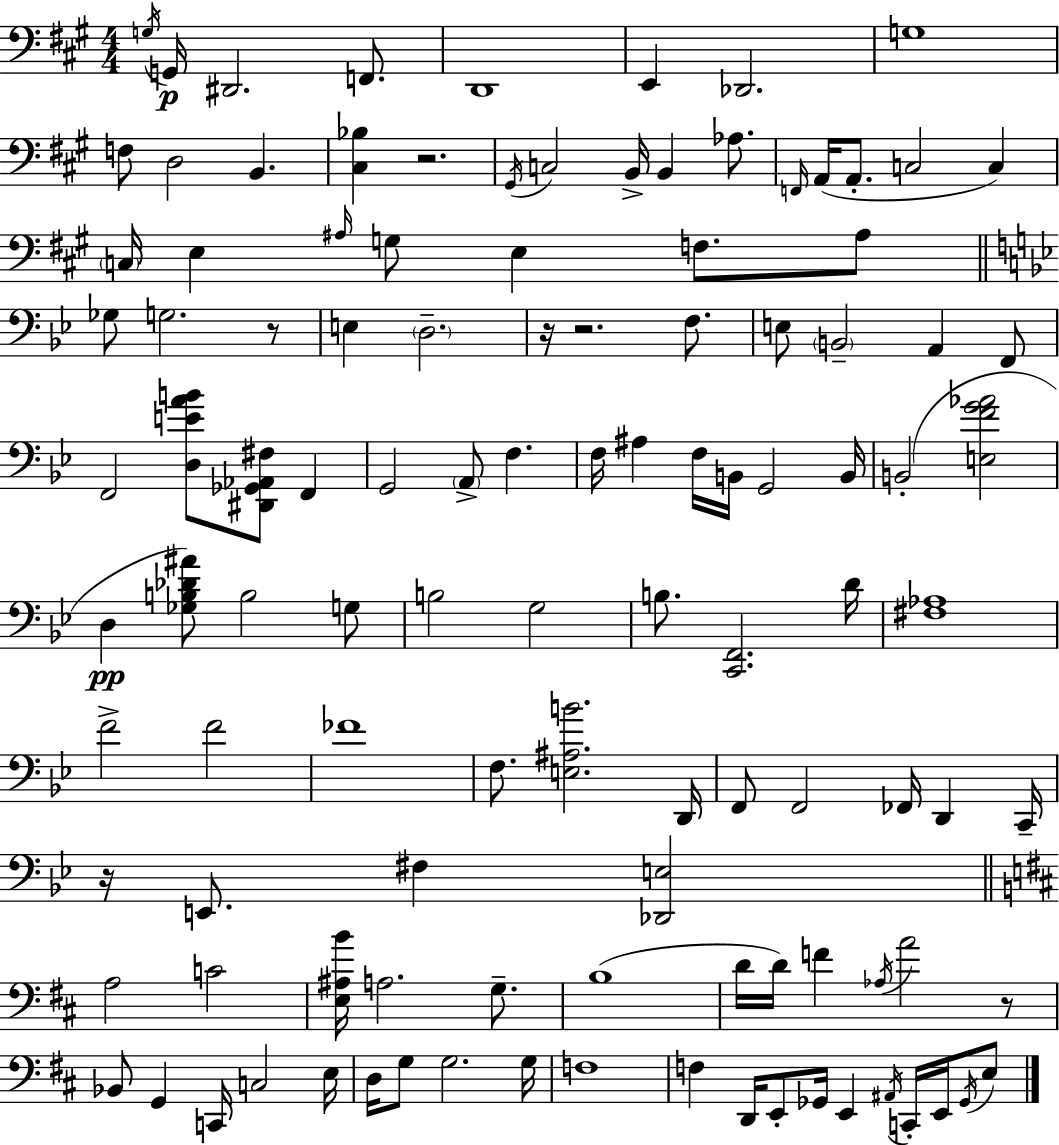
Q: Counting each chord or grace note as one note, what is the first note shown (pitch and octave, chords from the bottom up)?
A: G3